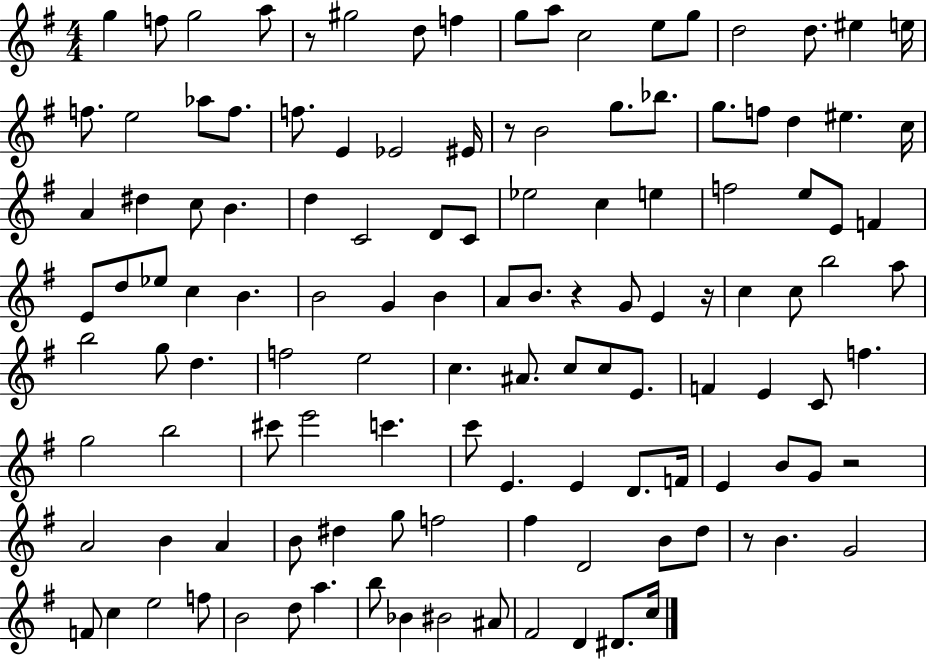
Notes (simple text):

G5/q F5/e G5/h A5/e R/e G#5/h D5/e F5/q G5/e A5/e C5/h E5/e G5/e D5/h D5/e. E#5/q E5/s F5/e. E5/h Ab5/e F5/e. F5/e. E4/q Eb4/h E#4/s R/e B4/h G5/e. Bb5/e. G5/e. F5/e D5/q E#5/q. C5/s A4/q D#5/q C5/e B4/q. D5/q C4/h D4/e C4/e Eb5/h C5/q E5/q F5/h E5/e E4/e F4/q E4/e D5/e Eb5/e C5/q B4/q. B4/h G4/q B4/q A4/e B4/e. R/q G4/e E4/q R/s C5/q C5/e B5/h A5/e B5/h G5/e D5/q. F5/h E5/h C5/q. A#4/e. C5/e C5/e E4/e. F4/q E4/q C4/e F5/q. G5/h B5/h C#6/e E6/h C6/q. C6/e E4/q. E4/q D4/e. F4/s E4/q B4/e G4/e R/h A4/h B4/q A4/q B4/e D#5/q G5/e F5/h F#5/q D4/h B4/e D5/e R/e B4/q. G4/h F4/e C5/q E5/h F5/e B4/h D5/e A5/q. B5/e Bb4/q B#4/h A#4/e F#4/h D4/q D#4/e. C5/s